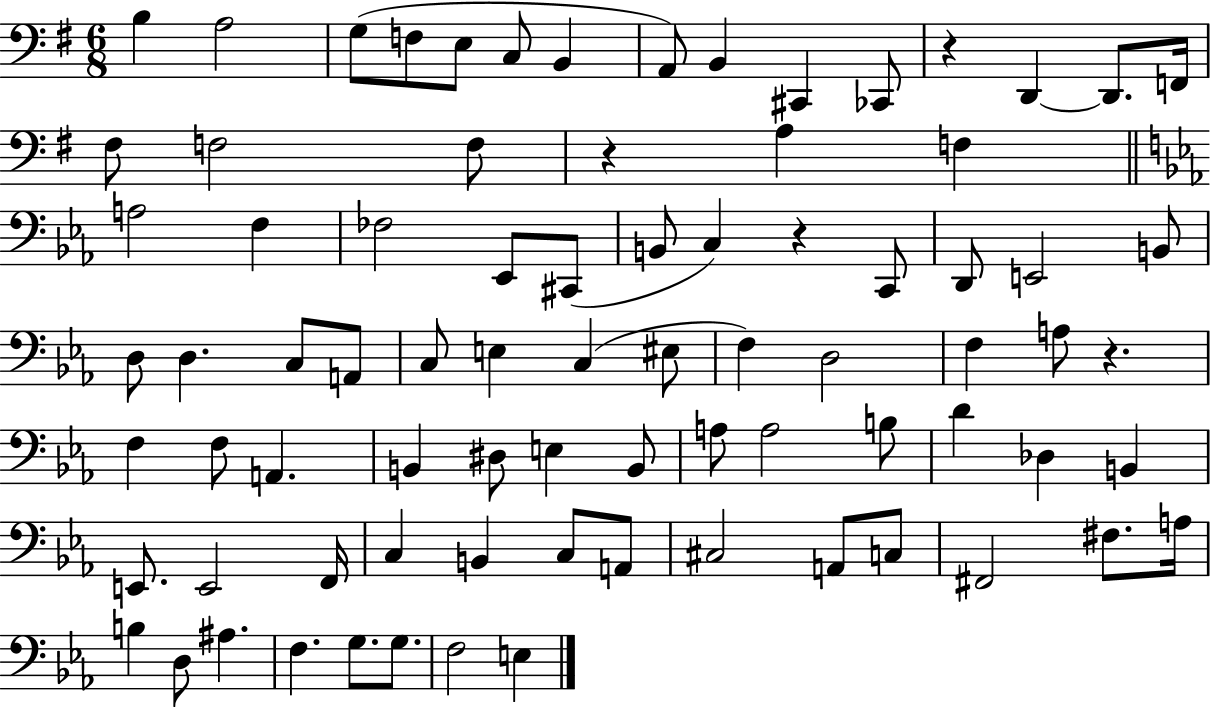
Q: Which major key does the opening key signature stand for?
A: G major